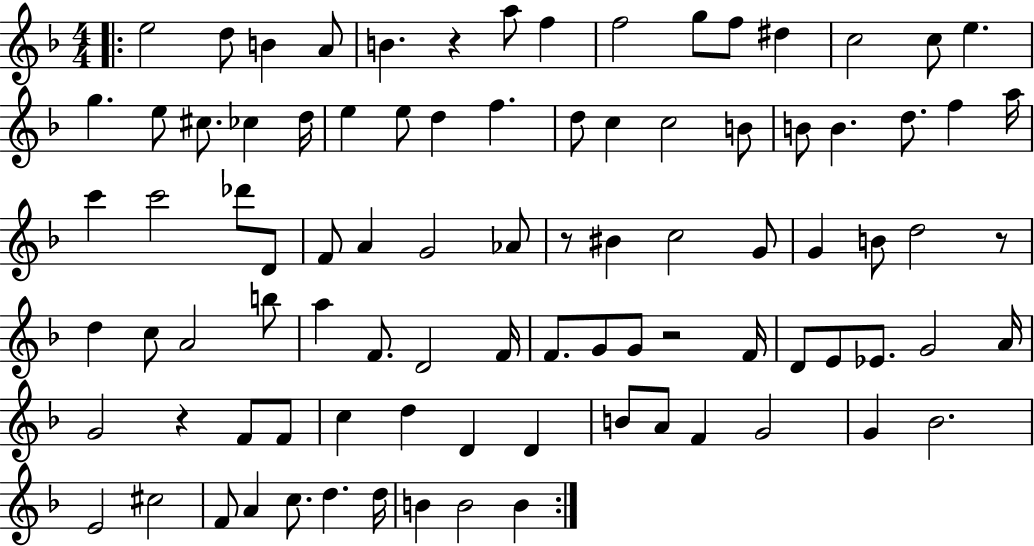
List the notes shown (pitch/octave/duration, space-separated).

E5/h D5/e B4/q A4/e B4/q. R/q A5/e F5/q F5/h G5/e F5/e D#5/q C5/h C5/e E5/q. G5/q. E5/e C#5/e. Cb5/q D5/s E5/q E5/e D5/q F5/q. D5/e C5/q C5/h B4/e B4/e B4/q. D5/e. F5/q A5/s C6/q C6/h Db6/e D4/e F4/e A4/q G4/h Ab4/e R/e B#4/q C5/h G4/e G4/q B4/e D5/h R/e D5/q C5/e A4/h B5/e A5/q F4/e. D4/h F4/s F4/e. G4/e G4/e R/h F4/s D4/e E4/e Eb4/e. G4/h A4/s G4/h R/q F4/e F4/e C5/q D5/q D4/q D4/q B4/e A4/e F4/q G4/h G4/q Bb4/h. E4/h C#5/h F4/e A4/q C5/e. D5/q. D5/s B4/q B4/h B4/q